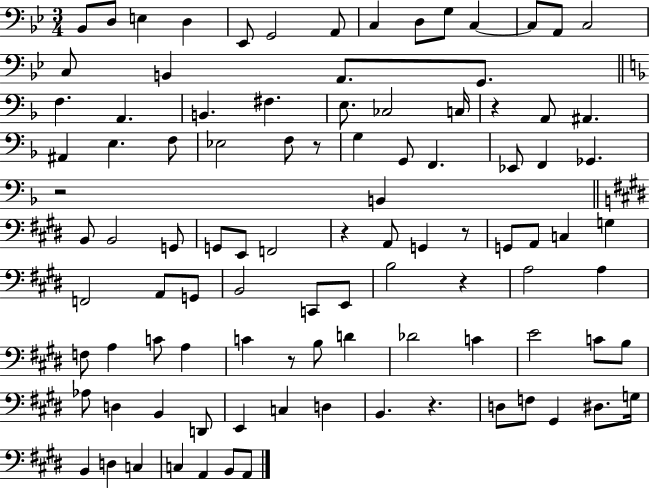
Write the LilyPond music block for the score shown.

{
  \clef bass
  \numericTimeSignature
  \time 3/4
  \key bes \major
  bes,8 d8 e4 d4 | ees,8 g,2 a,8 | c4 d8 g8 c4~ | c8 a,8 c2 | \break c8 b,4 a,8. g,8. | \bar "||" \break \key d \minor f4. a,4. | b,4. fis4. | e8. ces2 c16 | r4 a,8 ais,4. | \break ais,4 e4. f8 | ees2 f8 r8 | g4 g,8 f,4. | ees,8 f,4 ges,4. | \break r2 b,4 | \bar "||" \break \key e \major b,8 b,2 g,8 | g,8 e,8 f,2 | r4 a,8 g,4 r8 | g,8 a,8 c4 g4 | \break f,2 a,8 g,8 | b,2 c,8 e,8 | b2 r4 | a2 a4 | \break f8 a4 c'8 a4 | c'4 r8 b8 d'4 | des'2 c'4 | e'2 c'8 b8 | \break aes8 d4 b,4 d,8 | e,4 c4 d4 | b,4. r4. | d8 f8 gis,4 dis8. g16 | \break b,4 d4 c4 | c4 a,4 b,8 a,8 | \bar "|."
}